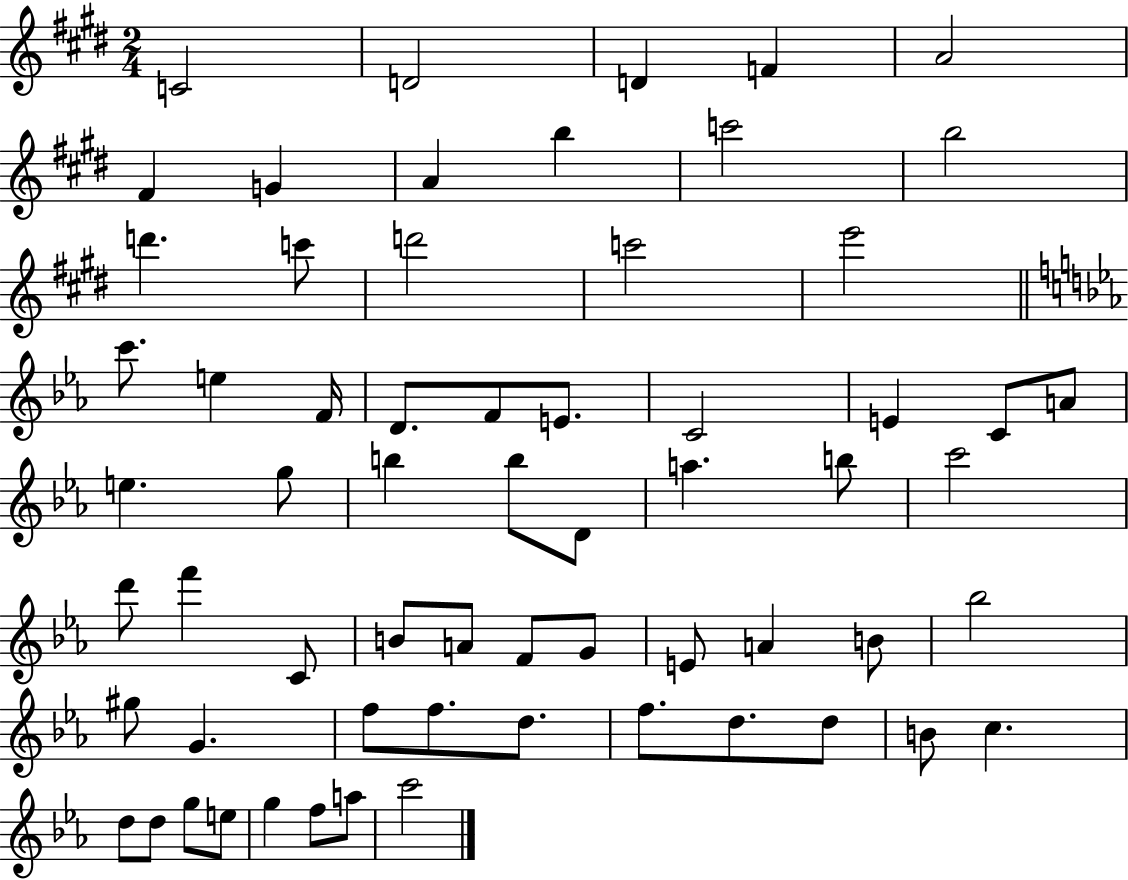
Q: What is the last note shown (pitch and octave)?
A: C6